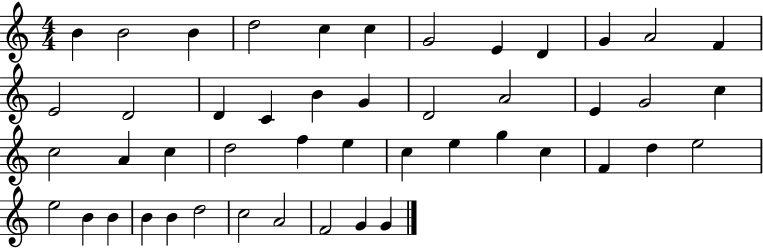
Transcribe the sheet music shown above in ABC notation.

X:1
T:
M:4/4
L:1/8
K:C
B2 B4 B2 | d4 c2 c2 | G4 E2 D2 | G2 A4 F2 |
E4 D4 | D2 C2 B2 G2 | D4 A4 | E2 G4 c2 |
c4 A2 c2 | d4 f2 e2 | c2 e2 g2 c2 | F2 d2 e4 |
e4 B2 B2 | B2 B2 d4 | c4 A4 | F4 G2 G2 |]